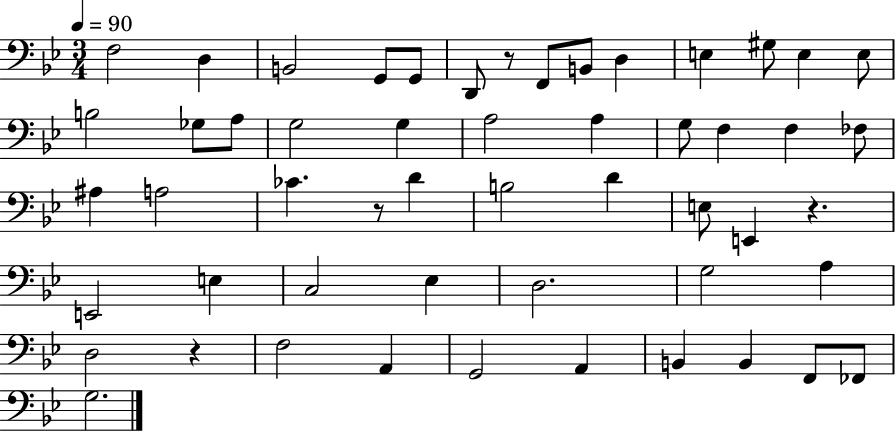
X:1
T:
M:3/4
L:1/8
Q:1/4=90
K:Bb clef=bass
F,4 D,2 | =B,,4 G,, G,, | D,, z F,, =B,, D,2 | =E,2 ^G, =E,2 =E, |
=B,4 _G, A, | G,4 G,2 | A,4 A,2 | G, F,2 F,2 _F, |
^A,2 =A,4 | _C3 z D2 | =B,4 D2 | =E, =E,,2 z3 |
=E,,4 =E,2 | C,4 E,2 | D,6 | G,4 A,2 |
D,4 z2 | F,4 A,,2 | G,,4 A,,2 | =B,,2 =B,,2 F,, _F,, |
G,6 |]